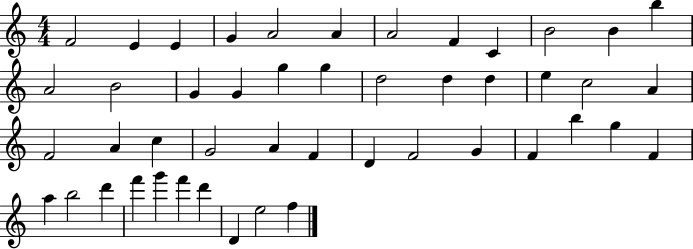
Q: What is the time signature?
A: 4/4